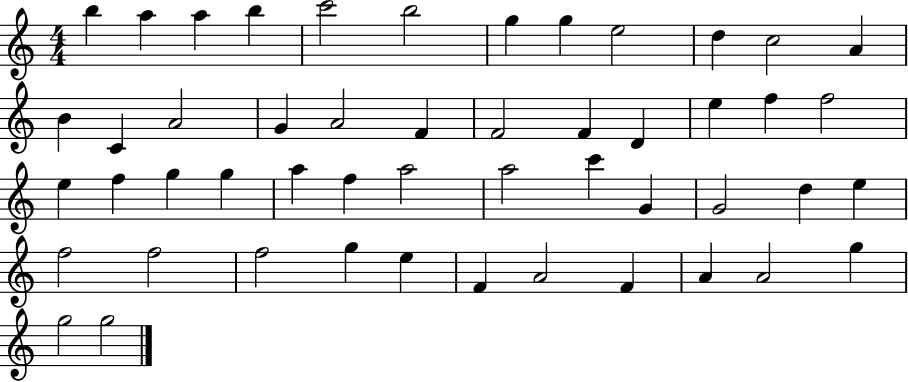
X:1
T:
M:4/4
L:1/8
K:C
b2 a2 a2 b2 | c'4 b4 | g2 g2 e4 | d2 c4 A2 |
B2 C2 A4 | G2 A4 F2 | F4 F2 D2 | e2 f2 f4 |
e2 f2 g2 g2 | a2 f2 a4 | a4 c'2 G2 | G4 d2 e2 |
f4 f4 | f4 g2 e2 | F2 A4 F2 | A2 A4 g2 |
g4 g4 |]